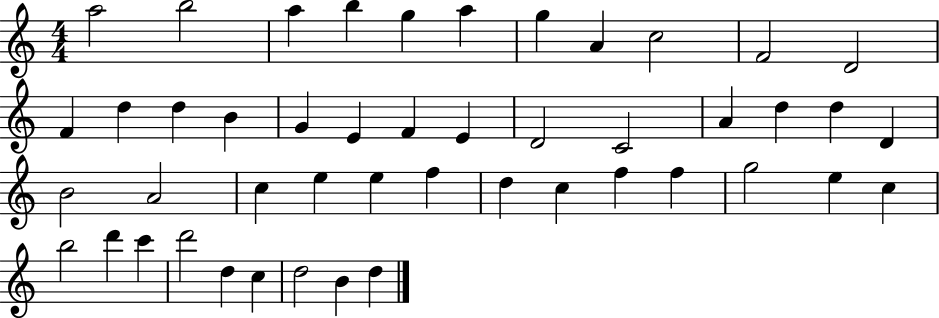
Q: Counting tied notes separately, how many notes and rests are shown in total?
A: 47